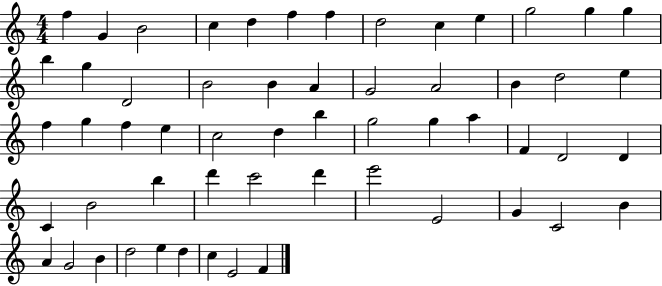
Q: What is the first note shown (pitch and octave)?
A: F5